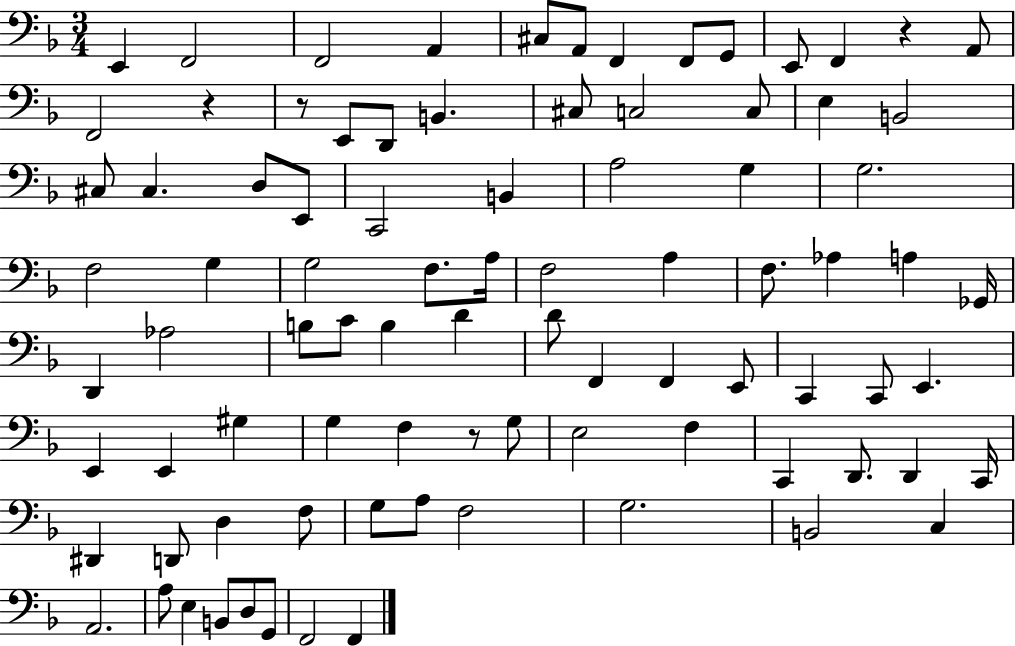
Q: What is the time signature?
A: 3/4